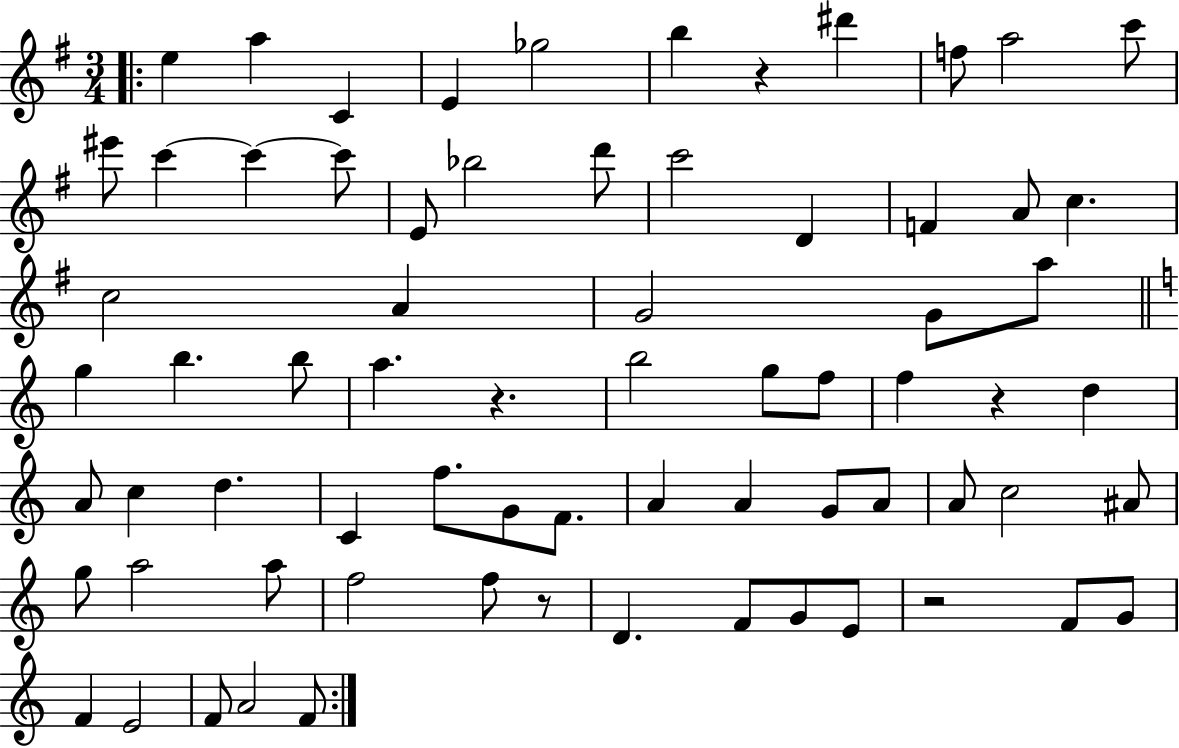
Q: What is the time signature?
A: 3/4